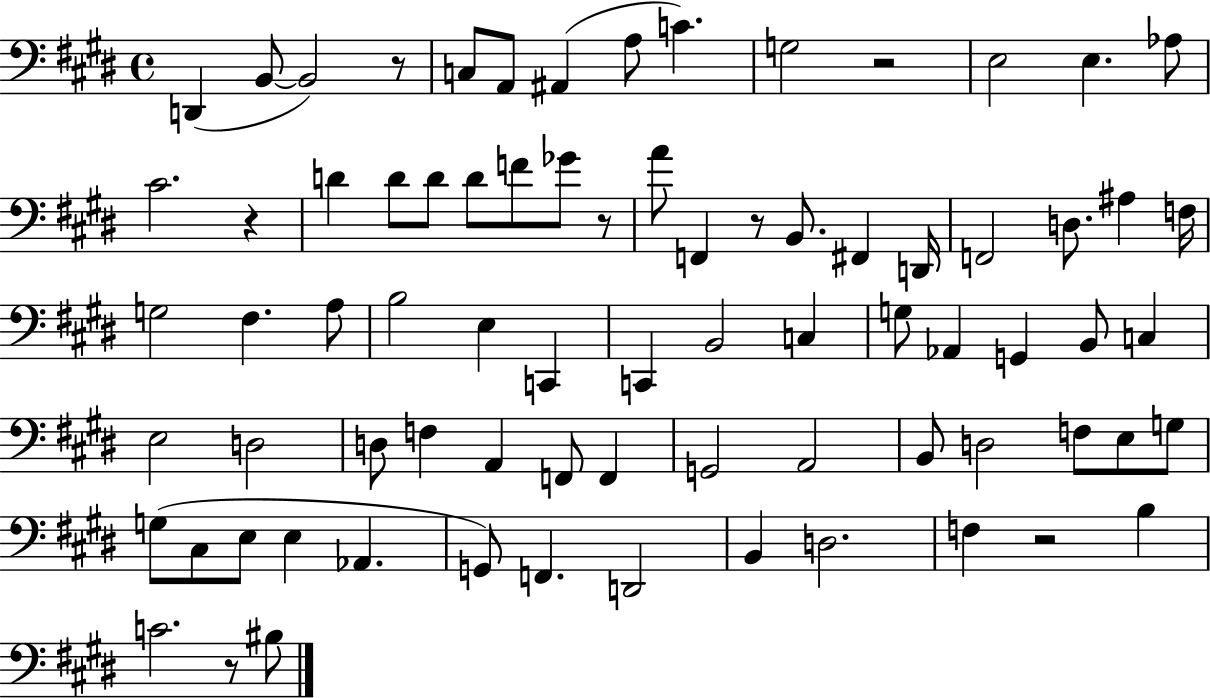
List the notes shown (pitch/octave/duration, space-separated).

D2/q B2/e B2/h R/e C3/e A2/e A#2/q A3/e C4/q. G3/h R/h E3/h E3/q. Ab3/e C#4/h. R/q D4/q D4/e D4/e D4/e F4/e Gb4/e R/e A4/e F2/q R/e B2/e. F#2/q D2/s F2/h D3/e. A#3/q F3/s G3/h F#3/q. A3/e B3/h E3/q C2/q C2/q B2/h C3/q G3/e Ab2/q G2/q B2/e C3/q E3/h D3/h D3/e F3/q A2/q F2/e F2/q G2/h A2/h B2/e D3/h F3/e E3/e G3/e G3/e C#3/e E3/e E3/q Ab2/q. G2/e F2/q. D2/h B2/q D3/h. F3/q R/h B3/q C4/h. R/e B#3/e